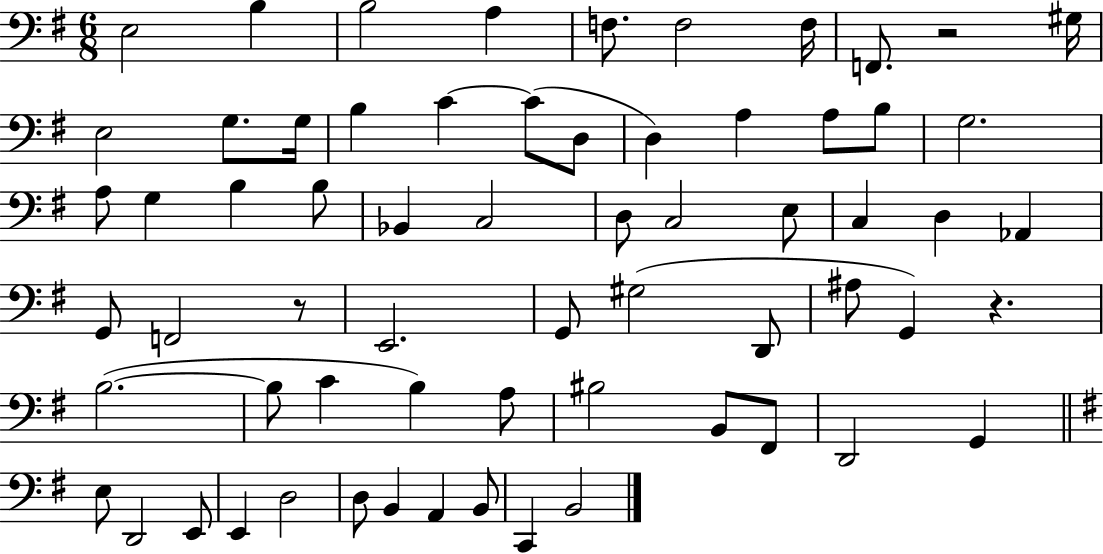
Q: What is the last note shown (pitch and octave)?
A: B2